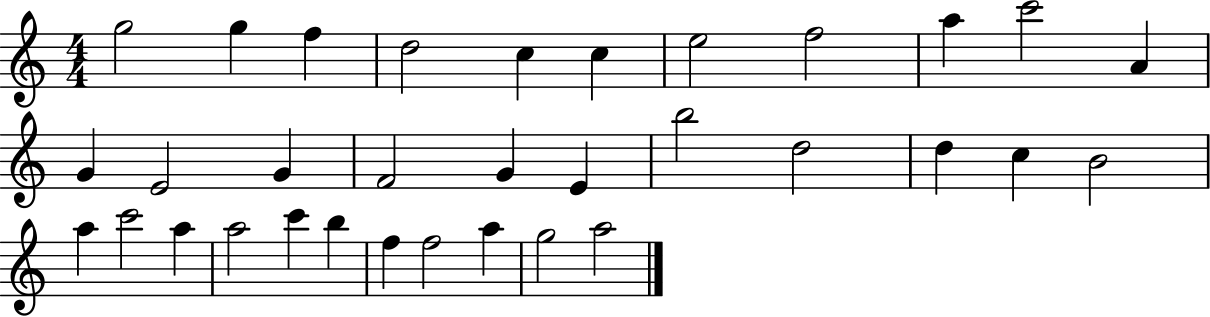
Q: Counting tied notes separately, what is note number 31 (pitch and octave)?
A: A5